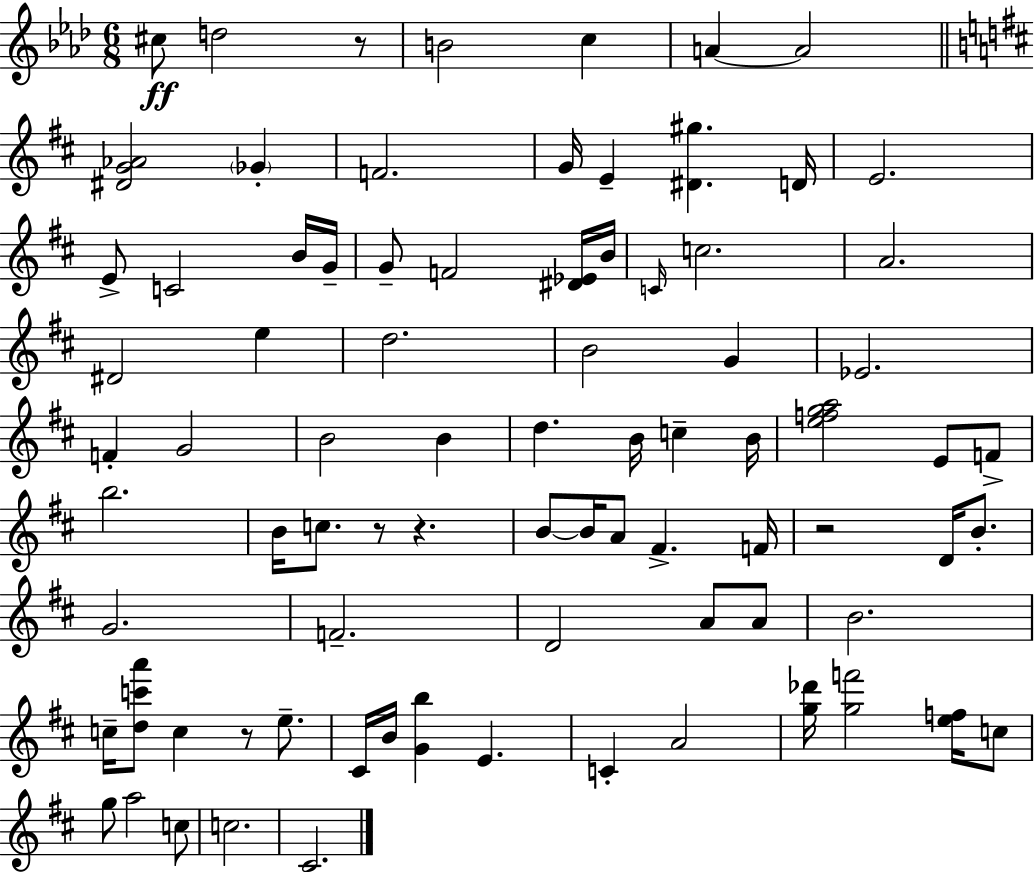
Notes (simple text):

C#5/e D5/h R/e B4/h C5/q A4/q A4/h [D#4,G4,Ab4]/h Gb4/q F4/h. G4/s E4/q [D#4,G#5]/q. D4/s E4/h. E4/e C4/h B4/s G4/s G4/e F4/h [D#4,Eb4]/s B4/s {C4/s} C5/h. A4/h. D#4/h E5/q D5/h. B4/h G4/q Eb4/h. F4/q G4/h B4/h B4/q D5/q. B4/s C5/q B4/s [E5,F5,G5,A5]/h E4/e F4/e B5/h. B4/s C5/e. R/e R/q. B4/e B4/s A4/e F#4/q. F4/s R/h D4/s B4/e. G4/h. F4/h. D4/h A4/e A4/e B4/h. C5/s [D5,C6,A6]/e C5/q R/e E5/e. C#4/s B4/s [G4,B5]/q E4/q. C4/q A4/h [G5,Db6]/s [G5,F6]/h [E5,F5]/s C5/e G5/e A5/h C5/e C5/h. C#4/h.